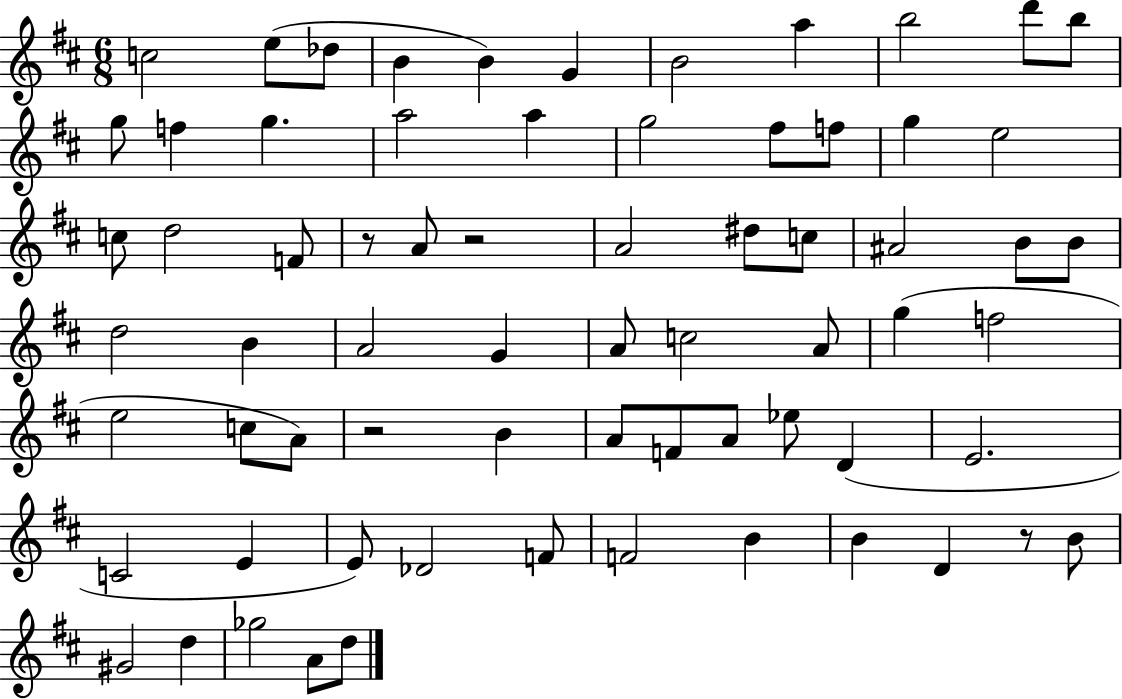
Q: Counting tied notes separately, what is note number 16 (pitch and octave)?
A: A5